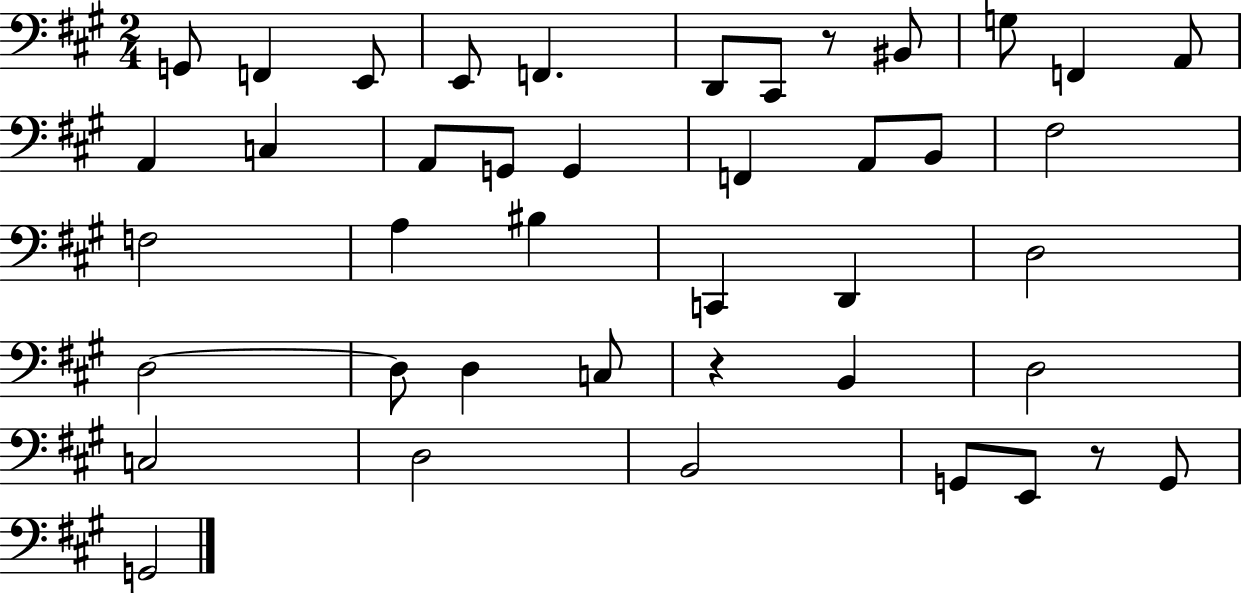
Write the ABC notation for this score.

X:1
T:
M:2/4
L:1/8
K:A clef=bass
=G,, =F,,2 E,, | E,, =F,,3 | D,, C,, z ^B,, | =G, =F,,2 A,, |
A,,2 =C,2 | A,, =G,, =G,,2 | =F,,2 A,, B,, | F,4 |
=F,4 | A,2 ^B,2 | =C,,2 D,,2 | D,4 |
D,4- | D, D,2 =C, | z2 B,,2 | D,4 |
=C,4 | D,4 | B,,4 | =G,, E,, z =G,, |
=G,,4 |]